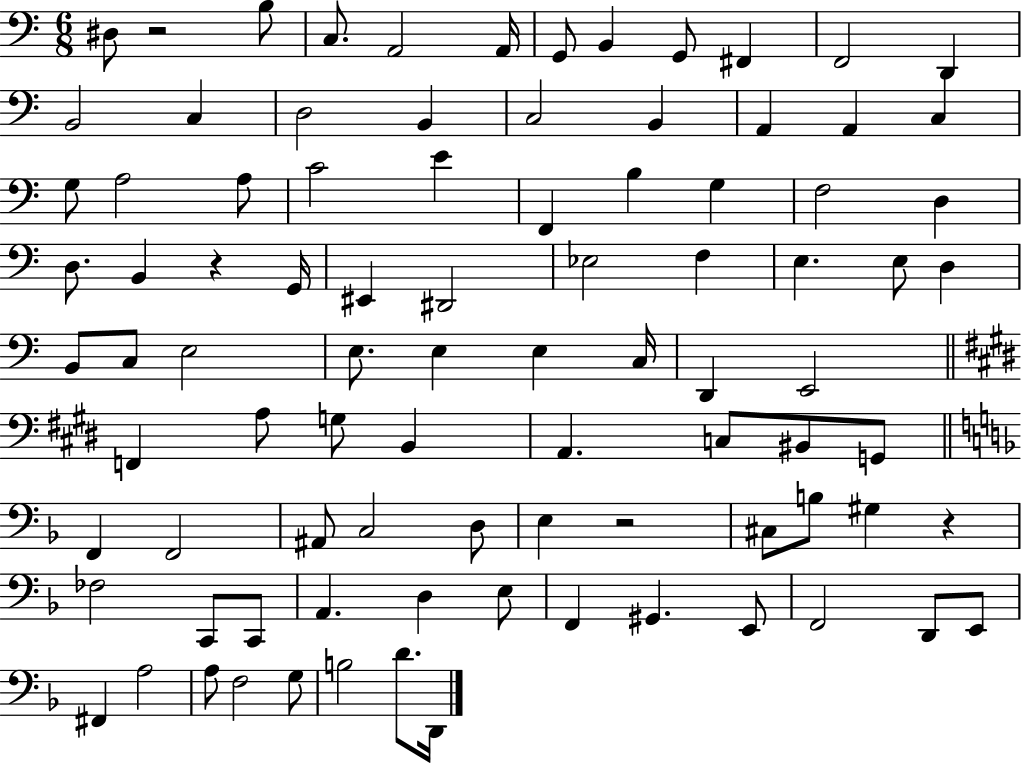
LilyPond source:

{
  \clef bass
  \numericTimeSignature
  \time 6/8
  \key c \major
  dis8 r2 b8 | c8. a,2 a,16 | g,8 b,4 g,8 fis,4 | f,2 d,4 | \break b,2 c4 | d2 b,4 | c2 b,4 | a,4 a,4 c4 | \break g8 a2 a8 | c'2 e'4 | f,4 b4 g4 | f2 d4 | \break d8. b,4 r4 g,16 | eis,4 dis,2 | ees2 f4 | e4. e8 d4 | \break b,8 c8 e2 | e8. e4 e4 c16 | d,4 e,2 | \bar "||" \break \key e \major f,4 a8 g8 b,4 | a,4. c8 bis,8 g,8 | \bar "||" \break \key f \major f,4 f,2 | ais,8 c2 d8 | e4 r2 | cis8 b8 gis4 r4 | \break fes2 c,8 c,8 | a,4. d4 e8 | f,4 gis,4. e,8 | f,2 d,8 e,8 | \break fis,4 a2 | a8 f2 g8 | b2 d'8. d,16 | \bar "|."
}